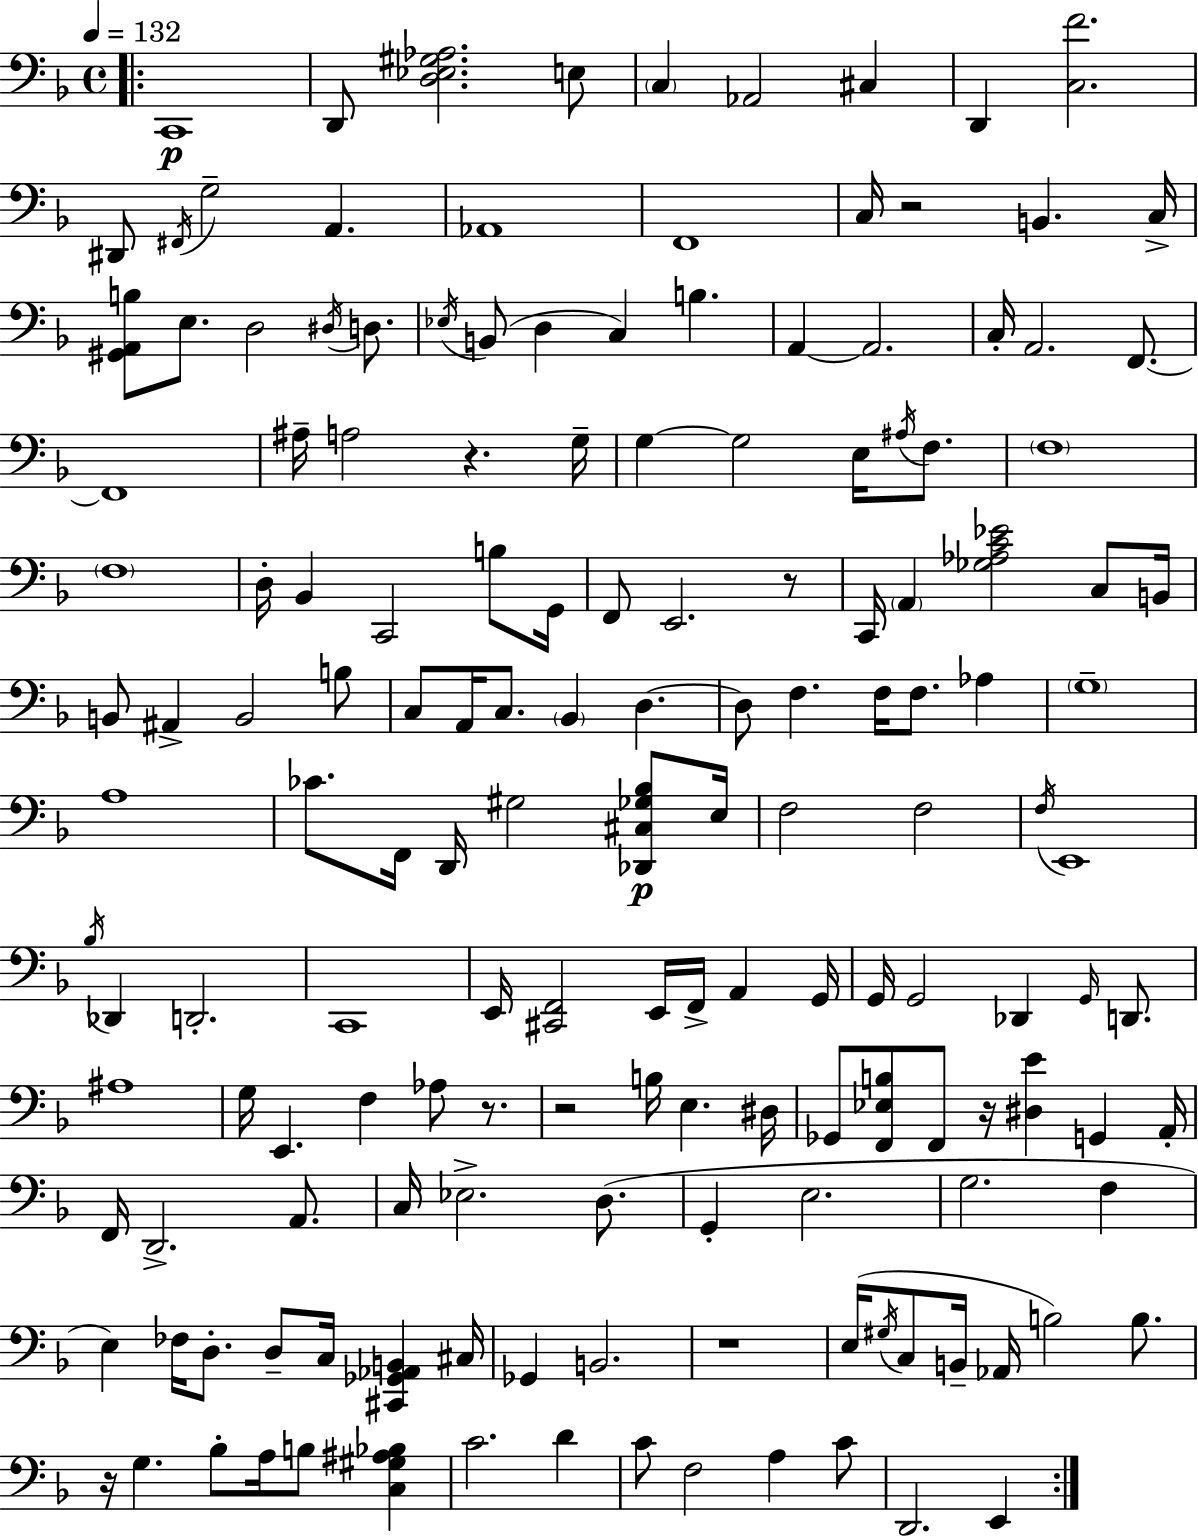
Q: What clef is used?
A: bass